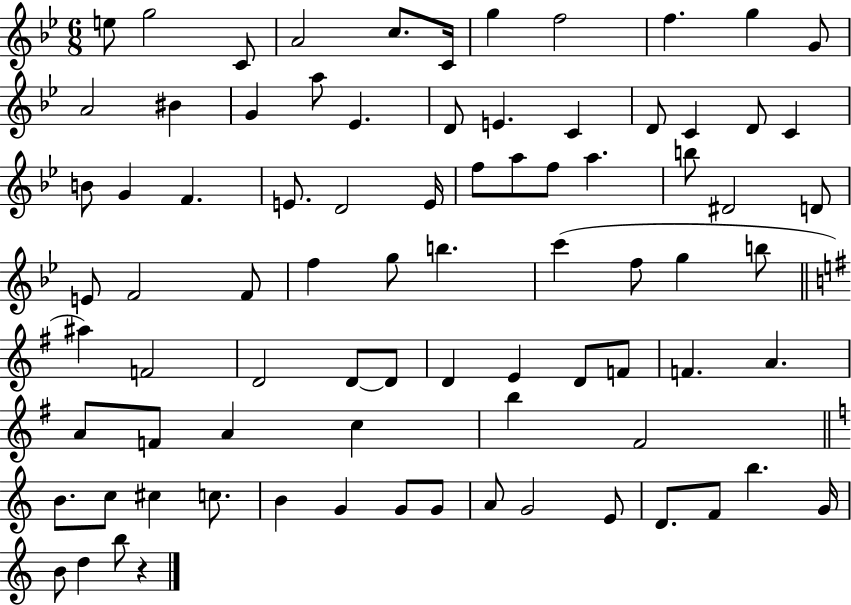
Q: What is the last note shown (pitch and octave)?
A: B5